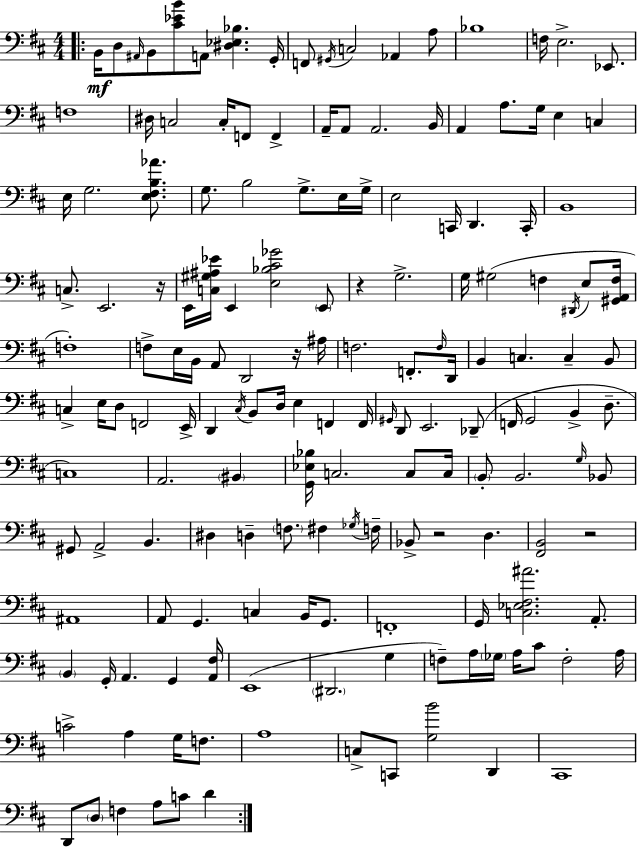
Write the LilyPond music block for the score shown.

{
  \clef bass
  \numericTimeSignature
  \time 4/4
  \key d \major
  \repeat volta 2 { \bar ".|:" b,16\mf d8 \grace { ais,16 } b,8 <cis' ees' b'>8 a,8 <dis ees bes>4. g,16-. | f,8 \acciaccatura { gis,16 } c2 aes,4 a8 | bes1 | f16 e2.-> ees,8. | \break f1 | dis16 c2 c16-. f,8 f,4-> | a,16-- a,8 a,2. b,16 | a,4 a8. g16 e4 c4 | \break e16 g2. <e fis b aes'>8. | g8. b2 g8.-> e16 g16-> | e2 c,16 d,4. c,16-. | b,1 | \break c8.-> e,2. r16 | e,16 <c gis ais ees'>16 e,4 <e bes cis' ges'>2 \parenthesize e,8 | r4 g2.-> | g16 gis2( f4 \acciaccatura { dis,16 } e8 <gis, a, f>16 | \break f1-.) | f8-> e16 b,16 a,8 d,2 r16 ais16 | f2. f,8.-. \grace { f16 } d,16 | b,4 c4. c4-- b,8 | \break c4-> e16 d8 f,2 e,16-> | d,4 \acciaccatura { cis16 } b,8 d16 e4 f,4 f,16 | \grace { gis,16 } d,8 e,2. des,8--( | f,16 g,2 b,4-> d8.-- | \break c1) | a,2. \parenthesize bis,4 | <g, ees bes>16 c2. c8 c16 | \parenthesize b,8-. b,2. \grace { g16 } bes,8 | \break gis,8 a,2-> b,4. | dis4 d4-- \parenthesize f8. fis4 \acciaccatura { ges16 } f16-- | bes,8-> r2 d4. | <fis, b,>2 r2 | \break ais,1 | a,8 g,4. c4 b,16 g,8. | f,1-. | g,16 <c ees fis ais'>2. a,8.-. | \break \parenthesize b,4 g,16-. a,4. g,4 <a, fis>16 | e,1( | \parenthesize dis,2. g4 | f8--) a16 \parenthesize ges16 a16 cis'8 f2-. a16 | \break c'2-> a4 g16 f8. | a1 | c8-> c,8 <g b'>2 d,4 | cis,1 | \break d,8 \parenthesize d8 f4 a8 c'8 d'4 | }
}